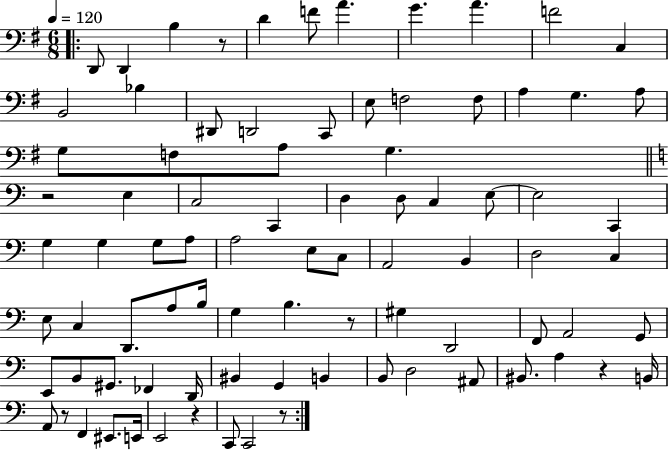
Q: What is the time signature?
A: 6/8